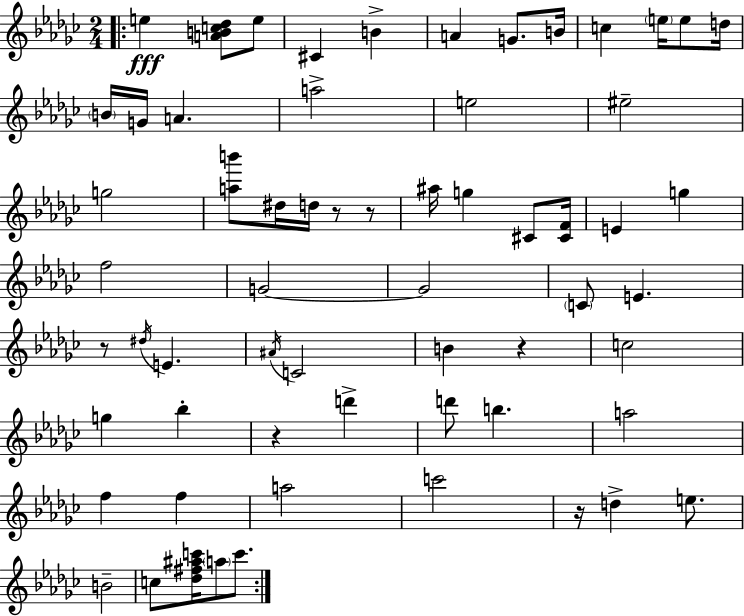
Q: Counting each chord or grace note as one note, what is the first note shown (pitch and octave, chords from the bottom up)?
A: E5